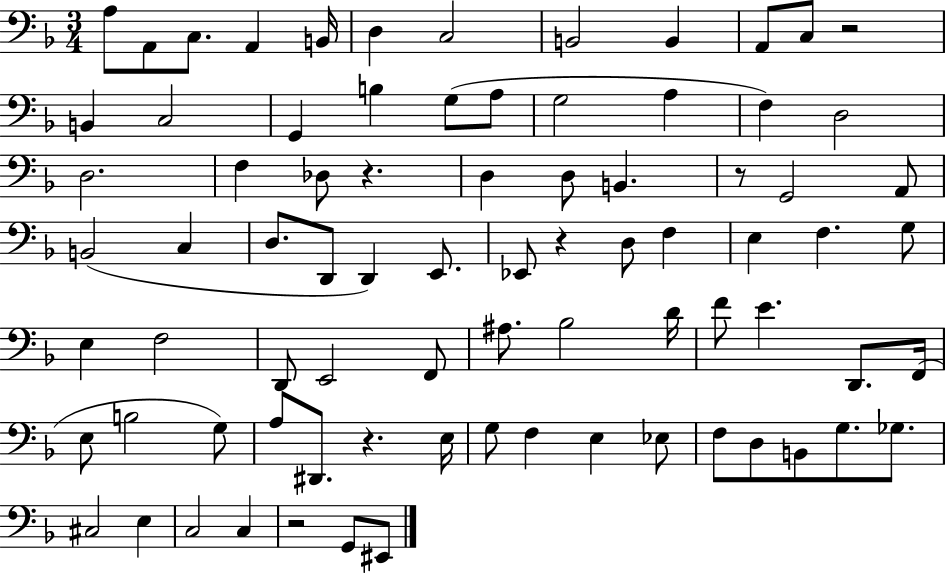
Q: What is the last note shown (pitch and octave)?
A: E#2